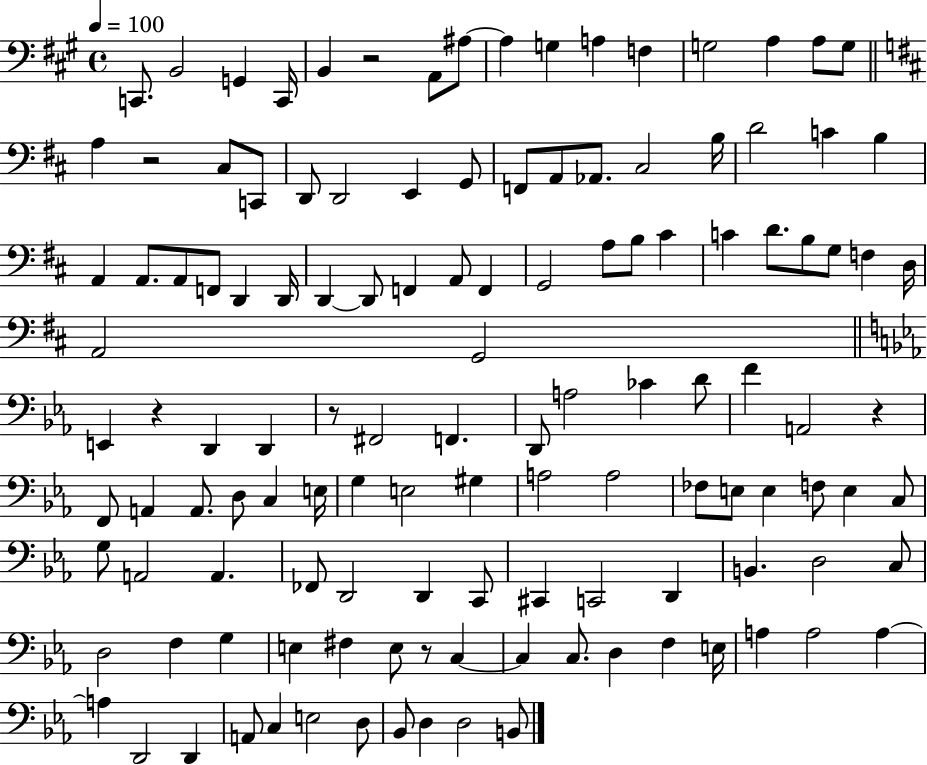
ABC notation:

X:1
T:
M:C
L:1/8
Q:1/4=100
K:A clef=bass
=C,,3/2 B,,4 =G,,2 =C,,/2 | B,,2 z4 A,, ^A,- | ^A,2 =G,2 =A,2 =F,2 | =G,4 A,2 A, =G, ||
K:D clef=bass
A,2 z4 C, =C,, | D,, D,,4 E,,2 G,, | =F,, A,, _A,,3/2 C,4 B,/2 | D4 =C2 B,2 |
A,,2 A,,3/2 A,, =F,, D,,2 D,,/2 | D,,2- D,, =F,,2 A,, =F,,2 | G,,4 A, B, C2 | =C2 D3/2 B, G, =F,2 D,/2 |
A,,4 G,,4 ||
K:Eb clef=bass
=E,,2 z2 D,,2 D,,2 | z ^F,,4 =F,,3 | D,, =A,4 _C2 D | F2 =A,,4 z2 |
F,, =A,,2 =A,,3/2 D, C,2 =E,/2 | G,2 =E,4 ^G,2 | =A,4 =A,4 | _F, =E, =E,2 =F, =E,2 C, |
G, =A,,4 =A,,3 | _F,, D,,4 D,,2 C,, | ^C,,2 =C,,4 D,,2 | =B,,3 D,4 C, |
D,4 F,2 G,2 | =E,2 ^F,2 =E, z C,2- | C,2 C,3/2 D,2 F,2 =E,/2 | =A,2 =A,4 =A,2- |
=A,2 D,,4 D,,2 | =A,, C,2 =E,4 D, | B,, D,2 D,4 =B,, |]